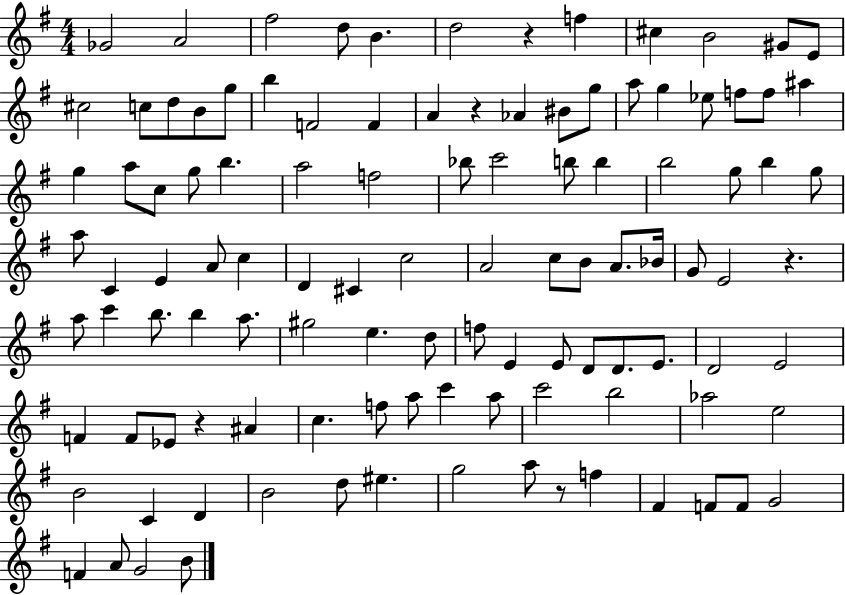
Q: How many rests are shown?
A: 5